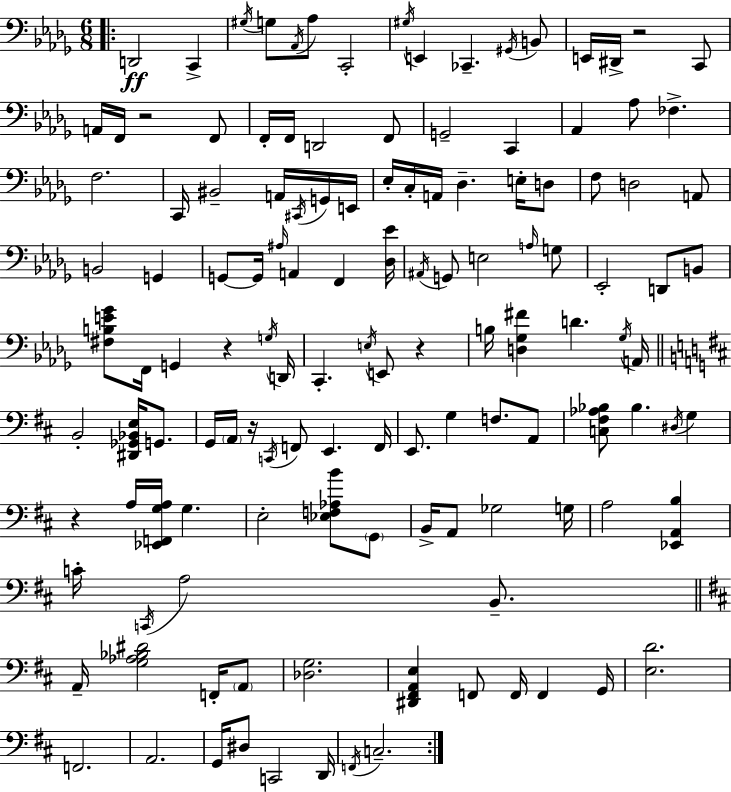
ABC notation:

X:1
T:
M:6/8
L:1/8
K:Bbm clef=bass
|: !ff!=D,,4 !accent!C,,2 | {/^G,/2} =G, {/A,,/2} A, .C,,4 | {/^G,/2} =E,,2 !tenuto!_C,,3 {/^G,,/2} =B,, | =E,,/2 !accent!^D,,/2 z4 C,, |
=A,,/2 F,,/2 z4 F,, | .F,,/2 F,,/2 =D,,4 F,, | !tenuto!=G,,4 C,,2 | A,,2 A, !accent!_F,3 |
F,6 | C,,/2 !tenuto!^B,,4 =A,,/2 {/^C,,/2} =G,,/2 =E,,/2 | .E,/2 .C,/2 =A,,/2 !tenuto!D,3 .=E,/2 =D, | F, =D,4 =A,, |
=B,,4 =G,,2 | =G,,- =G,,/2 {^A,/2} =A,,2 F,,2 [D,E]/2 | {/^A,,/2} =G,, =E,4 {=A,/2} =G, | .E,,4 =D,, =B,, |
[^F,=B,=EG] =F,,/2 =G,,2 z2 {/=G,/2} =D,,/2 | .C,,3 {/=E,/2} =E,, z2 | =B,/2 [=D,G,^F]2 =D3 {/G,/2} =A,,/2 ||
K:D clef=bass
.B,,4 [^D,,_G,,_B,,E,]/2 =G,,3/2 | G,,/2 A,,/2 z/2 {/=C,,/2} =F,, E,,3 =F,,/2 | E,,3/2 G,2 =F,3/2 A,, | [=C,F,_A,_B,] _B,3 {/^D,/2} G,2 |
z2 A,/2 [_E,,=F,,G,A,]/2 G,3 | .E,4 [_E,=F,_A,B] G,, | !accent!B,,/2 A,, _G,4 =G,/2 | A,4 [_E,,A,,B,]2 |
.=C/2 {/=C,,/2} A,4 !tenuto!B,,3/2 ||
K:Bm clef=bass
!tenuto!A,,/2 [G,_A,_B,^D]4 .=F,,/2 =A,, | [_D,G,]6 | [^D,,F,,A,,E,]2 =F,, =F,,/2 =F,,2 G,,/2 | [E,D]6 |
=F,,6 | A,,6 | G,,/2 ^D, =C,,4 =D,,/2 | {/=F,,/2} !tenuto!=C,6 :|